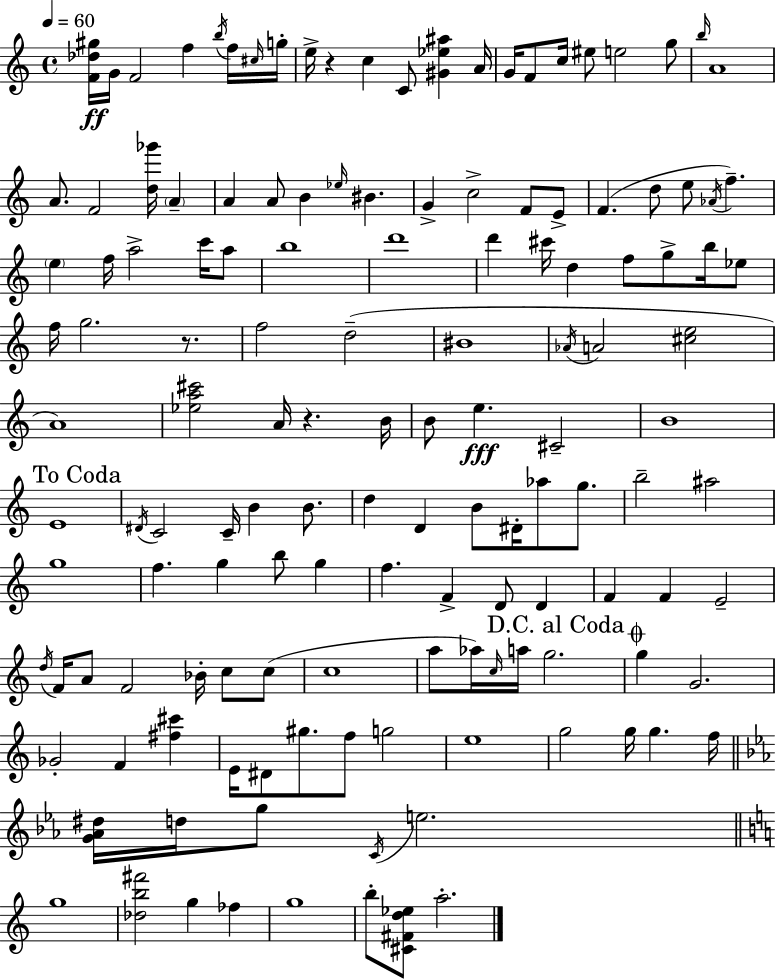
[F4,Db5,G#5]/s G4/s F4/h F5/q {B5/s} F5/s {C#5/s} G5/s E5/s R/q C5/q C4/e [G#4,Eb5,A#5]/q A4/s G4/s F4/e C5/s E#5/e E5/h G5/e {B5/s} A4/w A4/e. F4/h [D5,Gb6]/s A4/q A4/q A4/e B4/q {Eb5/s} B#4/q. G4/q C5/h F4/e E4/e F4/q. D5/e E5/e {Ab4/s} F5/q. E5/q F5/s A5/h C6/s A5/e B5/w D6/w D6/q C#6/s D5/q F5/e G5/e B5/s Eb5/e F5/s G5/h. R/e. F5/h D5/h B#4/w {Ab4/s} A4/h [C#5,E5]/h A4/w [Eb5,A5,C#6]/h A4/s R/q. B4/s B4/e E5/q. C#4/h B4/w E4/w {D#4/s} C4/h C4/s B4/q B4/e. D5/q D4/q B4/e D#4/s Ab5/e G5/e. B5/h A#5/h G5/w F5/q. G5/q B5/e G5/q F5/q. F4/q D4/e D4/q F4/q F4/q E4/h {D5/s} F4/s A4/e F4/h Bb4/s C5/e C5/e C5/w A5/e Ab5/s {C5/s} A5/s G5/h. G5/q G4/h. Gb4/h F4/q [F#5,C#6]/q E4/s D#4/e G#5/e. F5/e G5/h E5/w G5/h G5/s G5/q. F5/s [G4,Ab4,D#5]/s D5/s G5/e {C4/s} E5/h. G5/w [Db5,B5,F#6]/h G5/q Fb5/q G5/w B5/e [C#4,F#4,D5,Eb5]/e A5/h.